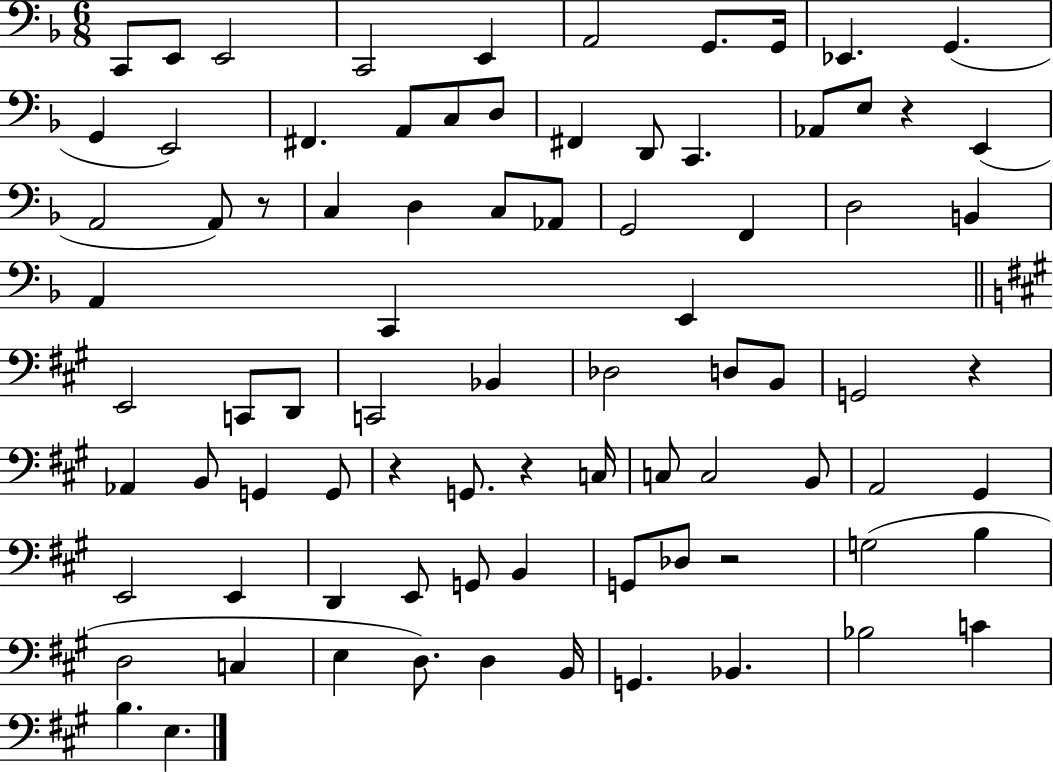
{
  \clef bass
  \numericTimeSignature
  \time 6/8
  \key f \major
  c,8 e,8 e,2 | c,2 e,4 | a,2 g,8. g,16 | ees,4. g,4.( | \break g,4 e,2) | fis,4. a,8 c8 d8 | fis,4 d,8 c,4. | aes,8 e8 r4 e,4( | \break a,2 a,8) r8 | c4 d4 c8 aes,8 | g,2 f,4 | d2 b,4 | \break a,4 c,4 e,4 | \bar "||" \break \key a \major e,2 c,8 d,8 | c,2 bes,4 | des2 d8 b,8 | g,2 r4 | \break aes,4 b,8 g,4 g,8 | r4 g,8. r4 c16 | c8 c2 b,8 | a,2 gis,4 | \break e,2 e,4 | d,4 e,8 g,8 b,4 | g,8 des8 r2 | g2( b4 | \break d2 c4 | e4 d8.) d4 b,16 | g,4. bes,4. | bes2 c'4 | \break b4. e4. | \bar "|."
}